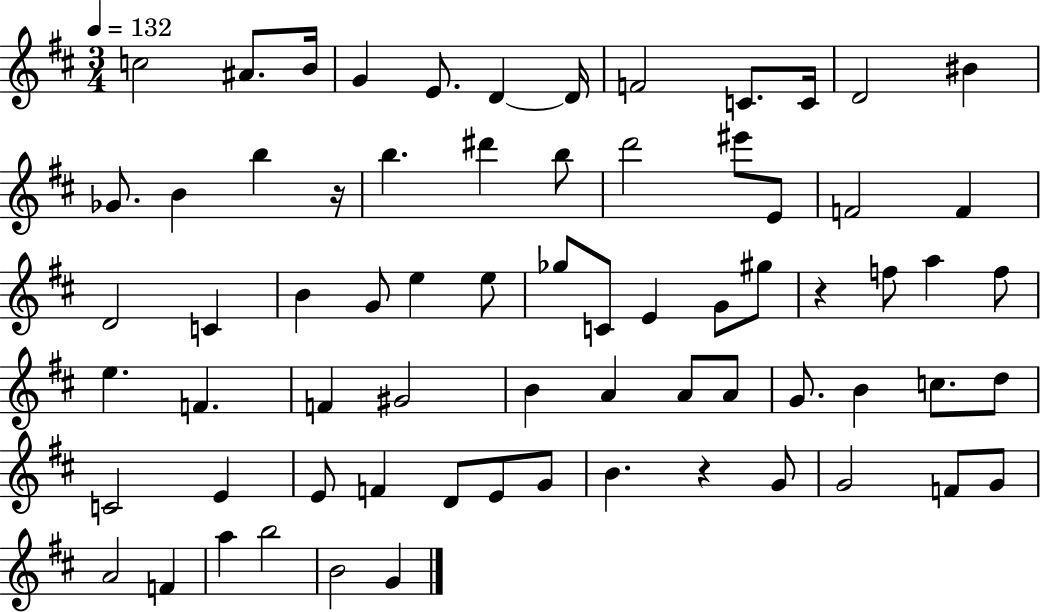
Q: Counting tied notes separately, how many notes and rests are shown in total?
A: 70